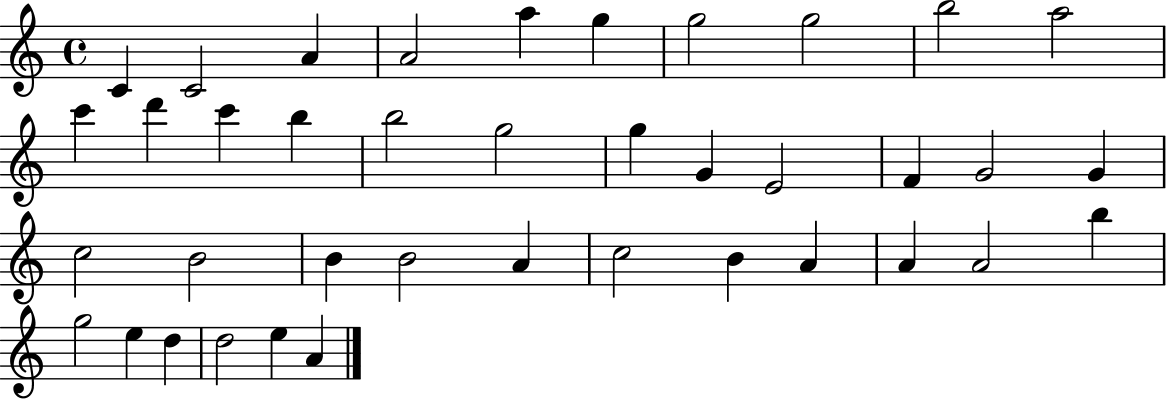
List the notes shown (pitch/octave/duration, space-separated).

C4/q C4/h A4/q A4/h A5/q G5/q G5/h G5/h B5/h A5/h C6/q D6/q C6/q B5/q B5/h G5/h G5/q G4/q E4/h F4/q G4/h G4/q C5/h B4/h B4/q B4/h A4/q C5/h B4/q A4/q A4/q A4/h B5/q G5/h E5/q D5/q D5/h E5/q A4/q